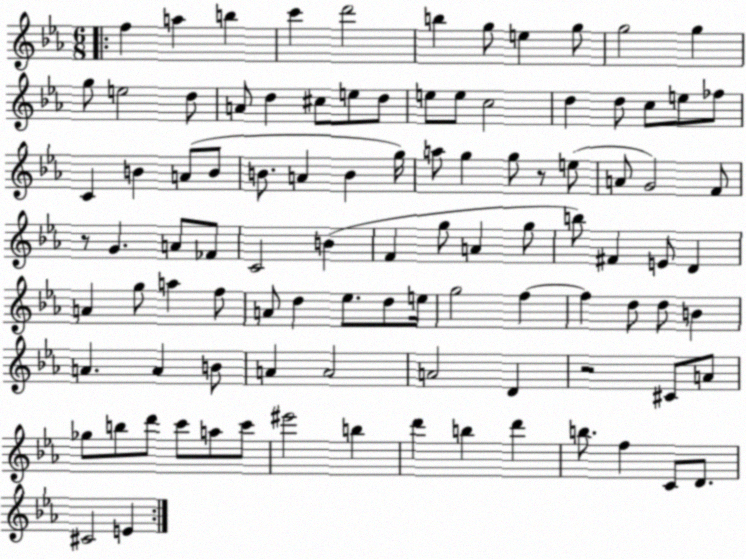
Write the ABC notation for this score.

X:1
T:
M:6/8
L:1/8
K:Eb
|: f2 =a2 =b2 | c'2 d'4 | =b2 g =e2 g | g4 g2 |
g =e4 d | =A d2 ^c =e d | =e =e c4 | d2 d c =e _f |
C2 =B2 (=A =B | =B3/2 =A2 =B2 g/2) | =a g2 g z (=e | =A G4) F |
z G3 =A _F | C4 (=B2 | F2 g =A2 g | =b) ^F2 =E D2 |
=A2 g =a2 f | =A d2 e3/2 d =e/2 | g4 f2- | f2 d d =B2 |
=A3 =A2 =B | =A2 =A4 | =A4 D2 | z4 ^C =A |
_g =b d' c' =a c' | ^e'4 =b2 | d'2 =b2 d'2 | =b3/2 f2 C D3/2 |
^C4 =E2 :|